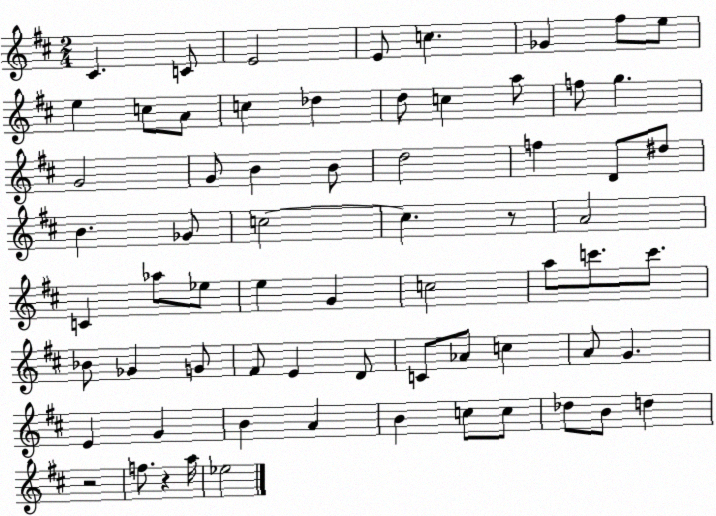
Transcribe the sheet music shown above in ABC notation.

X:1
T:
M:2/4
L:1/8
K:D
C3 =C | E4 | E =c3 | _G2 f e |
e2 =c A | =c2 _d2 | d =c2 a | =f g3 |
G4 | G B2 B | d4 | =f2 D ^d |
B3 _G | =c4- | =c3 z | A4 |
=C2 _a _e | e2 G2 | =c4 | a =c'3/2 =c'3/2 |
_B _G2 =G | F E2 D | =C _A =c2 | A G3 |
E2 G2 | B2 A2 | B2 =c =c | _d B =d2 |
z4 | =f3/2 z2 a/2 | _e4 |]